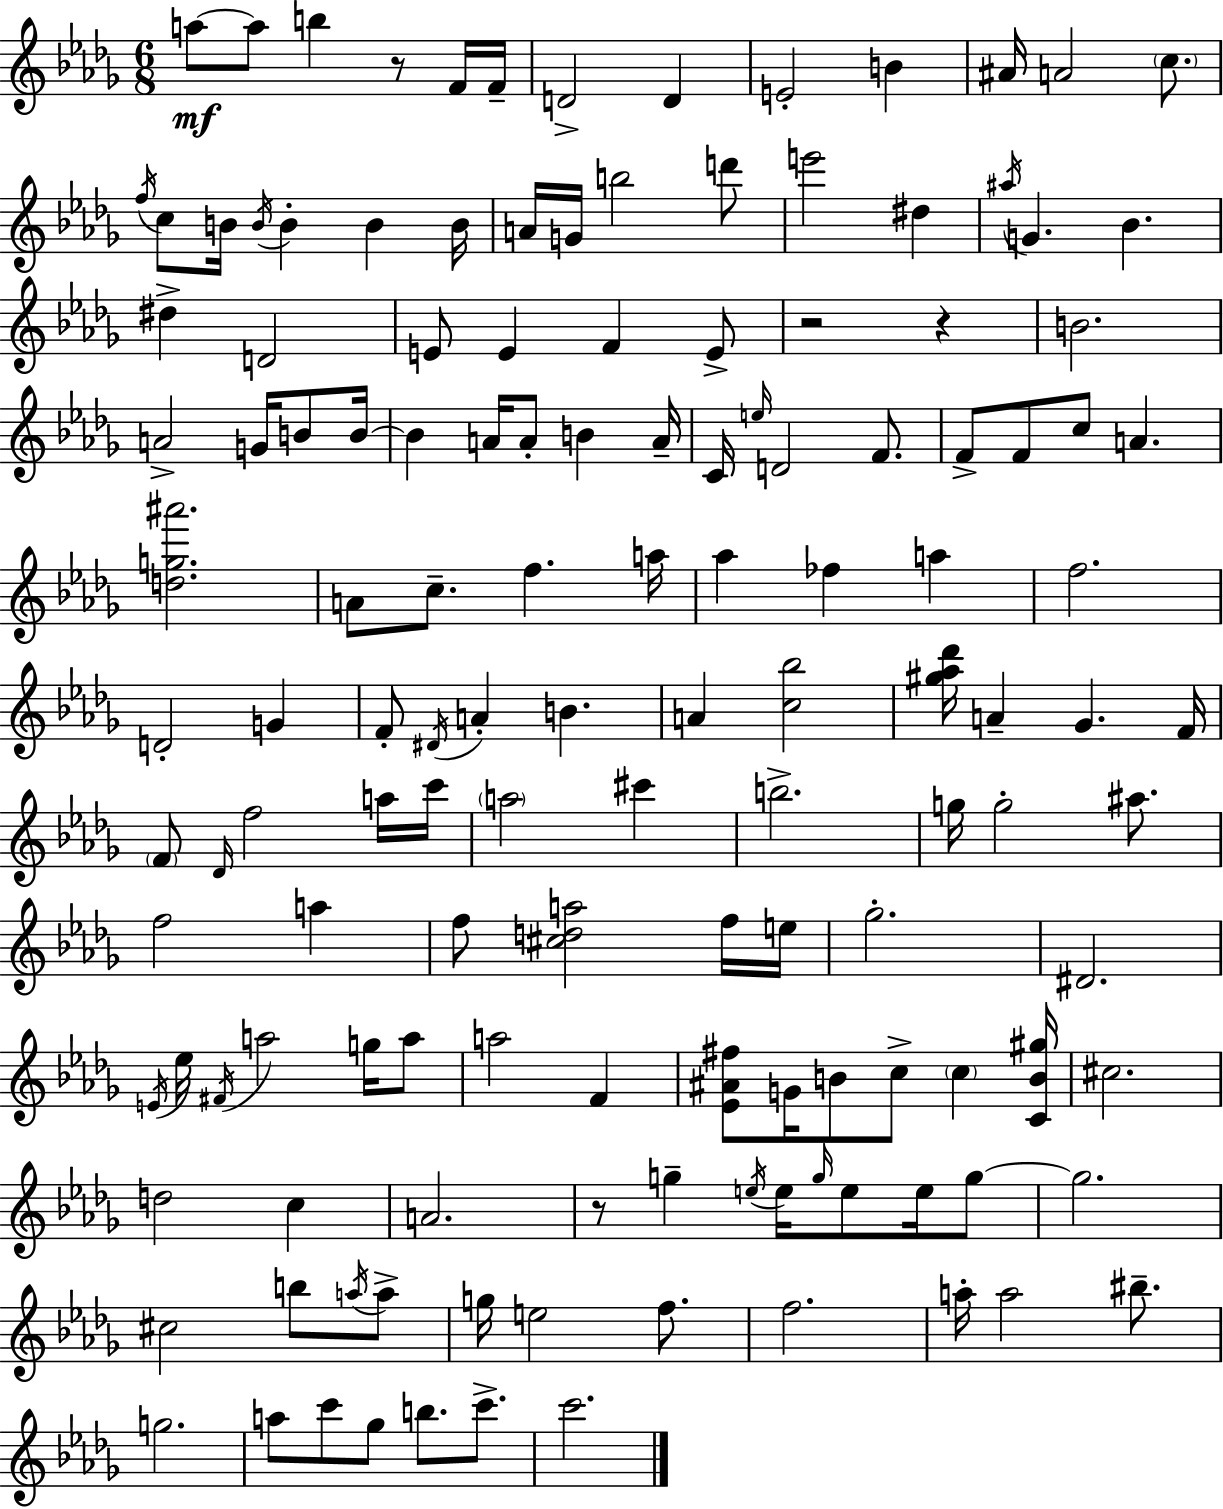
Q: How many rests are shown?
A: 4